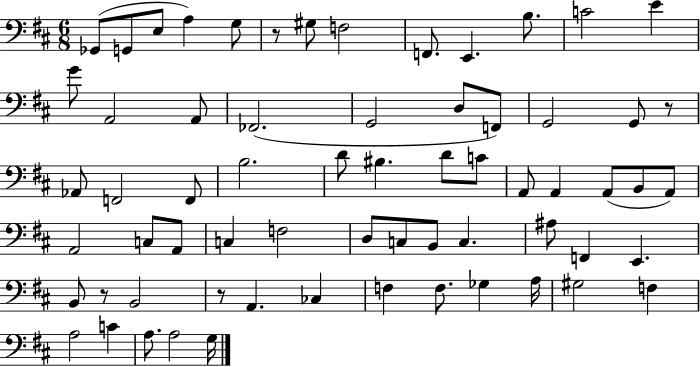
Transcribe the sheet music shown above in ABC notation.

X:1
T:
M:6/8
L:1/8
K:D clef=bass
(_G,, =G,, E, A,2) =G, | z ^G, =F,4 | =F,,3/2 E,,3 B,3/2 | =C4 E2 |
G A,,4 A,, | (_F,,6 | G,,4 D, =F,,) | G,,4 G,, z |
_A,, =F,,4 =F,, | B,6 | D ^B,3 D =C | A,, A,,2 (A,, B,, A,,) |
A,,4 =C, A,, | =C,2 =F,4 | D, =C, B,, =C,3 | ^A, =F,,2 E,,3 |
B,, z B,,4 | z A,,3 _C,2 | =F,2 =F,3/2 _G,2 A,/2 | ^G,4 =F,2 |
A,4 =C2 | A,3/2 A,4 G,/2 |]